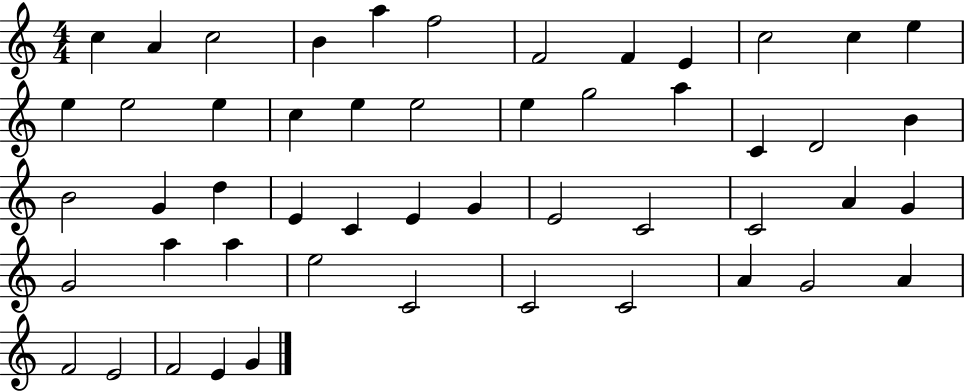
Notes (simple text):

C5/q A4/q C5/h B4/q A5/q F5/h F4/h F4/q E4/q C5/h C5/q E5/q E5/q E5/h E5/q C5/q E5/q E5/h E5/q G5/h A5/q C4/q D4/h B4/q B4/h G4/q D5/q E4/q C4/q E4/q G4/q E4/h C4/h C4/h A4/q G4/q G4/h A5/q A5/q E5/h C4/h C4/h C4/h A4/q G4/h A4/q F4/h E4/h F4/h E4/q G4/q